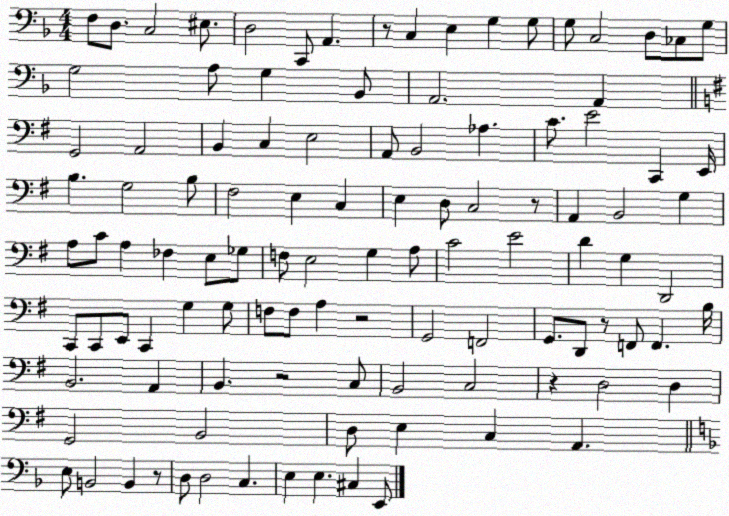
X:1
T:
M:4/4
L:1/8
K:F clef=bass
F, D,3/2 C,4 ^E,3/2 | D,4 C,, A,,3 | z C,2 E,2 G,2 G, | G, C,4 D, _C, G, |
G,4 A, G,2 B,, | A,,6 A,,2 ||
K:G clef=bass
G,,4 A,,4 | B,,2 C,2 E,4 | A,, B,,4 _A,3 | C3/2 E4 C,,2 E,,/2 |
B,3 G,4 B, | F,4 E,2 C,2 | E,2 D, C,4 z | A,,2 B,,4 G,2 |
A, C A,2 _F,2 E, _G, | =F, E,4 G,2 A, | C4 E4 | D2 G,2 D,,4 |
C,, C,, E,, C,,2 G,2 G, | =F, =F, A,2 z4 | G,,4 =F,,4 | G,,3/2 D,, z =F,, =F,,3 B,/2 |
B,,6 A,,2 | B,,3 z4 C, | B,,4 C,4 | z2 D,4 D,2 |
G,,4 B,,4 | D, E,2 C,2 A,,3 ||
K:Dm clef=bass
E, =B,,4 =B,,2 z | D, D,4 C,3 | E,2 E,3 ^C,2 E,, |]